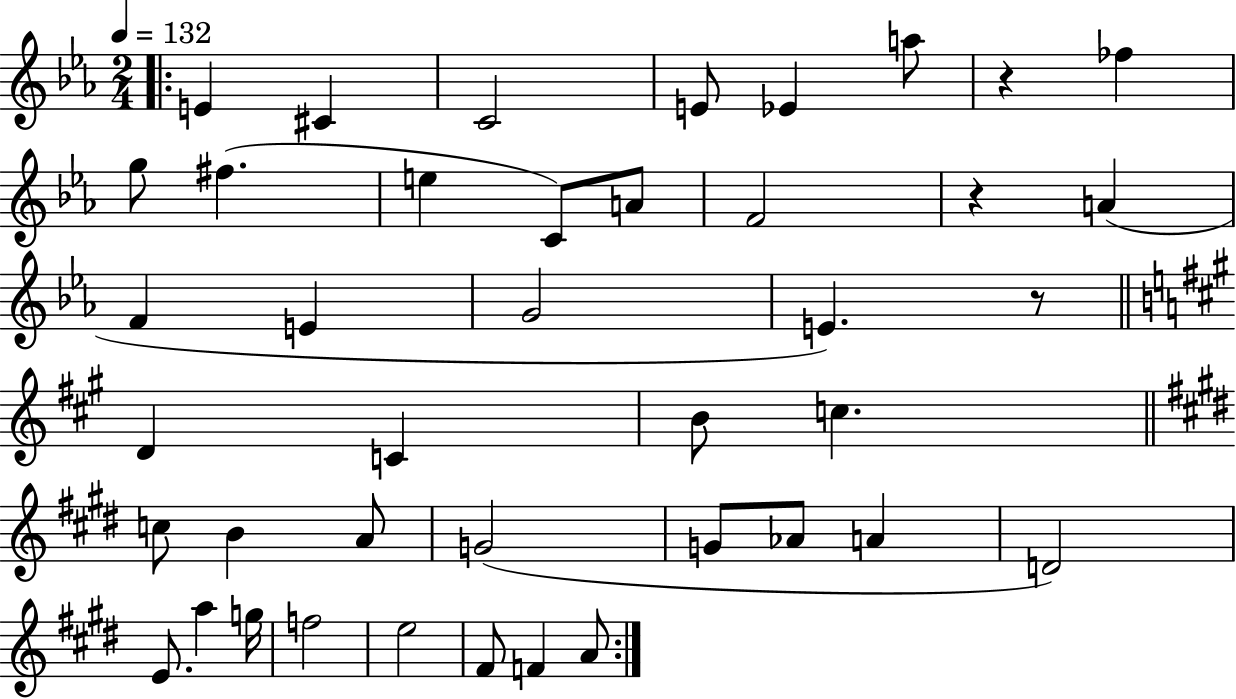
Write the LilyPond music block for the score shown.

{
  \clef treble
  \numericTimeSignature
  \time 2/4
  \key ees \major
  \tempo 4 = 132
  \repeat volta 2 { \bar ".|:" e'4 cis'4 | c'2 | e'8 ees'4 a''8 | r4 fes''4 | \break g''8 fis''4.( | e''4 c'8) a'8 | f'2 | r4 a'4( | \break f'4 e'4 | g'2 | e'4.) r8 | \bar "||" \break \key a \major d'4 c'4 | b'8 c''4. | \bar "||" \break \key e \major c''8 b'4 a'8 | g'2( | g'8 aes'8 a'4 | d'2) | \break e'8. a''4 g''16 | f''2 | e''2 | fis'8 f'4 a'8 | \break }
}